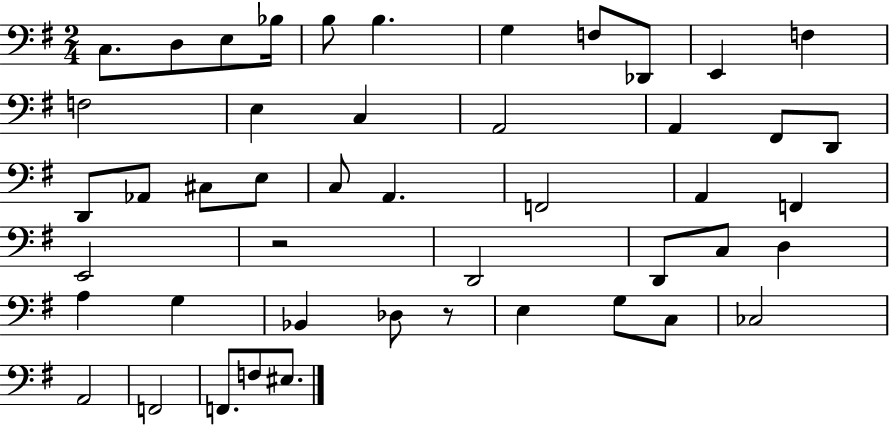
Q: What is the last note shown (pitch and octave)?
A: E#3